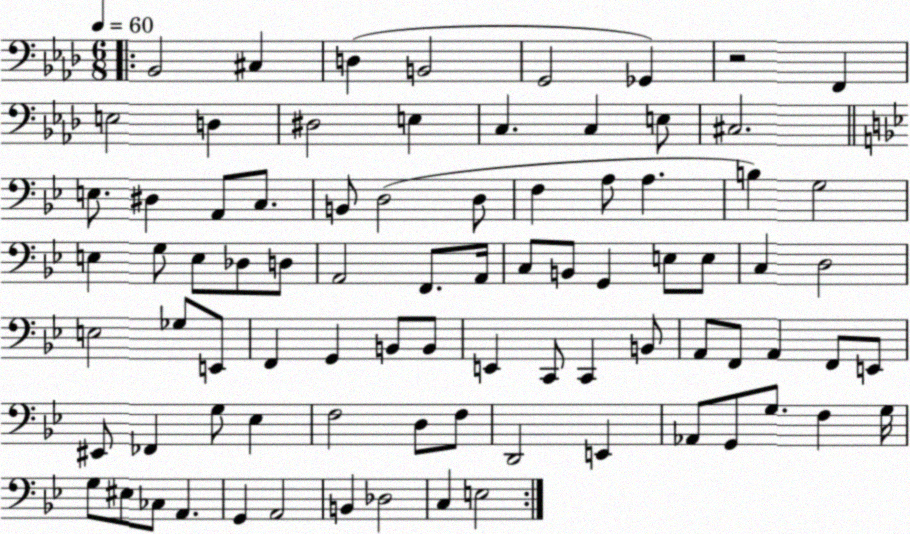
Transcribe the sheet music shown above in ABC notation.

X:1
T:
M:6/8
L:1/8
Q:1/4=60
K:Ab clef=bass
|: B,,4 ^C,2 | (=D,2 =B,,4 | G,,4 _G,,2) | z4 F,,2 |
=E,4 =D,2 | ^D,4 =E,2 | C,3 C,2 =E, | ^C,6 ||
K:Bb clef=bass
=E,3/2 ^D,2 A,, C,3/2 | =B,, (D,4 D, | F,2 A, A,3 | =B,2) G,4 |
=E,2 G, =E, _D, =D, | A,,4 F,,3/2 A,,/2 | C, =B,, G,,2 =E, =E, | C,2 D,4 |
=E,4 _G, =E,, | F,,2 G,,2 =B,, =B,, | =E,,2 C,, C,,2 =B,, | A,, F,, A,,2 F,, =E,, |
^E,, _F,,2 G, _E,2 | F,4 D, F, | D,,4 =E,,2 | _A,, G,, G,3/2 F,2 G,/2 |
G, ^E, _C, A,,3 | G,,2 A,,4 | =B,,2 _D,4 | C,2 =E,4 :|